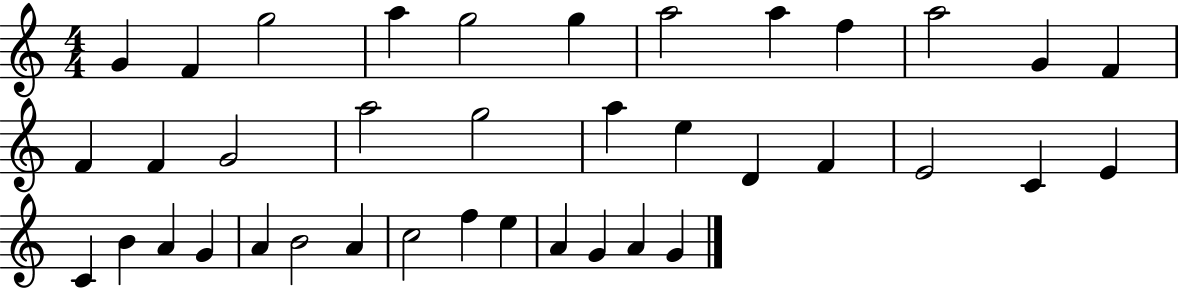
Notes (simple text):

G4/q F4/q G5/h A5/q G5/h G5/q A5/h A5/q F5/q A5/h G4/q F4/q F4/q F4/q G4/h A5/h G5/h A5/q E5/q D4/q F4/q E4/h C4/q E4/q C4/q B4/q A4/q G4/q A4/q B4/h A4/q C5/h F5/q E5/q A4/q G4/q A4/q G4/q